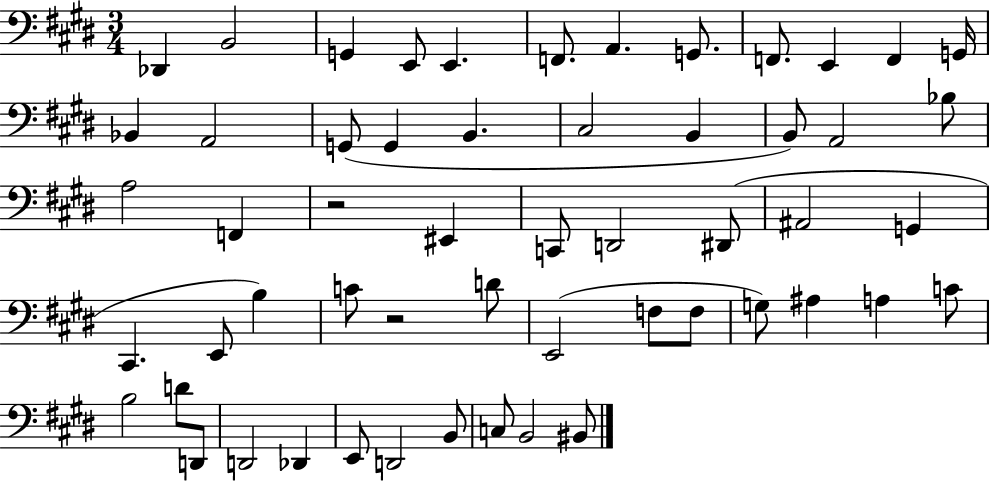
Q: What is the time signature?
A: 3/4